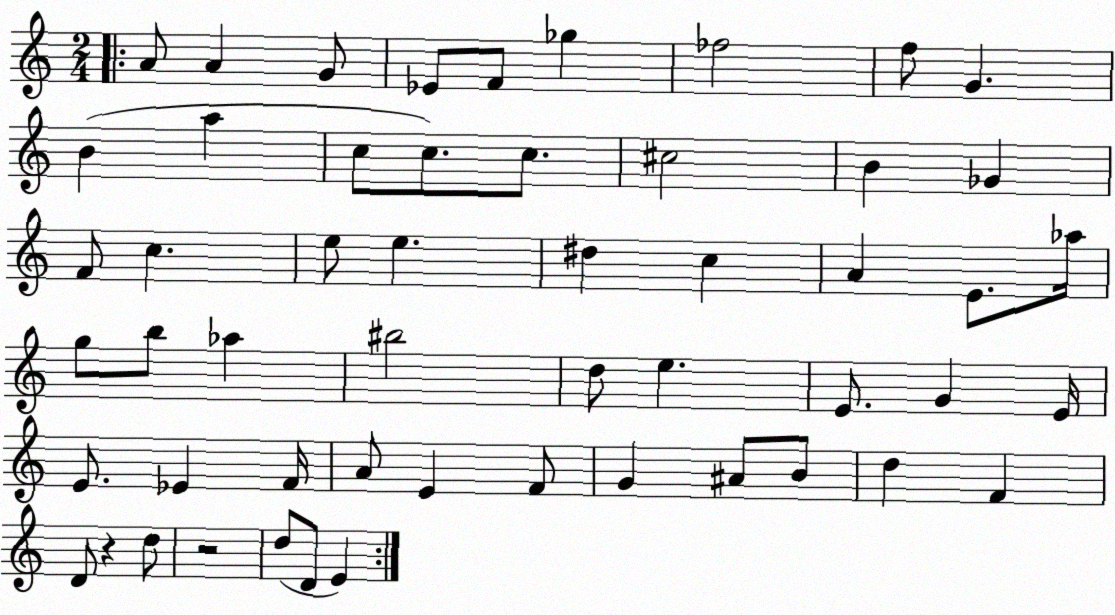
X:1
T:
M:2/4
L:1/8
K:C
|: A A2 G | _E F _g2 | _f4 | f G3 |
(B2 a2 | c c3/2) c3/2 | ^c4 | B2 _G2 |
F c3 | e e3 | ^d2 c2 | A2 E3/2 _a/2 |
g b _a2 | ^b4 | d e3 | E3/2 G2 E/2 |
E3/2 _E2 F/2 | A E2 F | G2 ^A B | d2 F2 |
D z2 d | z4 | (d D E2) :|